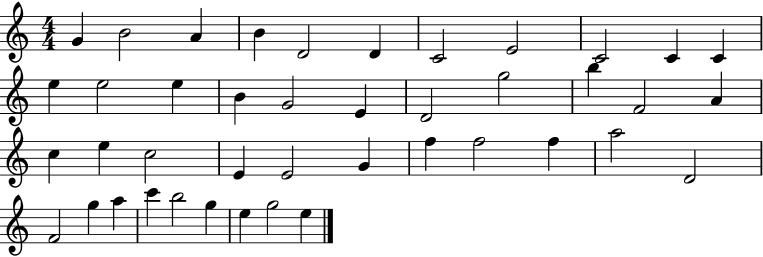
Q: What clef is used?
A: treble